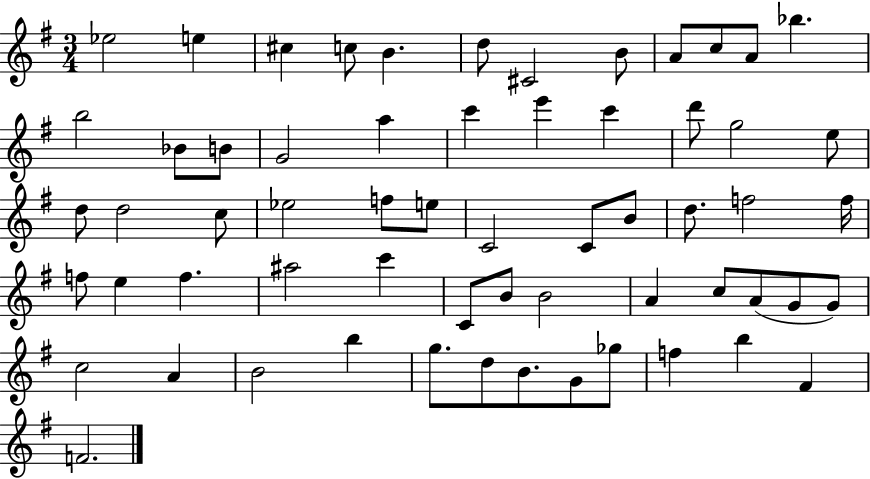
X:1
T:
M:3/4
L:1/8
K:G
_e4 =e2 | ^c2 =c B3 | d ^C4 B | A c A _b3 |
b4 _B =B | G4 a2 | c'2 e'2 c'2 | d' g4 e |
d d4 c | _e4 =f =e | C4 C B | d3/2 =f4 =f/2 |
=f e2 =f3 | ^a4 c'2 | C B B4 | A2 c (A G G) |
c4 A2 | B4 b2 | g3/2 d B3/2 G _g | =f2 b2 ^F2 |
=F6 |]